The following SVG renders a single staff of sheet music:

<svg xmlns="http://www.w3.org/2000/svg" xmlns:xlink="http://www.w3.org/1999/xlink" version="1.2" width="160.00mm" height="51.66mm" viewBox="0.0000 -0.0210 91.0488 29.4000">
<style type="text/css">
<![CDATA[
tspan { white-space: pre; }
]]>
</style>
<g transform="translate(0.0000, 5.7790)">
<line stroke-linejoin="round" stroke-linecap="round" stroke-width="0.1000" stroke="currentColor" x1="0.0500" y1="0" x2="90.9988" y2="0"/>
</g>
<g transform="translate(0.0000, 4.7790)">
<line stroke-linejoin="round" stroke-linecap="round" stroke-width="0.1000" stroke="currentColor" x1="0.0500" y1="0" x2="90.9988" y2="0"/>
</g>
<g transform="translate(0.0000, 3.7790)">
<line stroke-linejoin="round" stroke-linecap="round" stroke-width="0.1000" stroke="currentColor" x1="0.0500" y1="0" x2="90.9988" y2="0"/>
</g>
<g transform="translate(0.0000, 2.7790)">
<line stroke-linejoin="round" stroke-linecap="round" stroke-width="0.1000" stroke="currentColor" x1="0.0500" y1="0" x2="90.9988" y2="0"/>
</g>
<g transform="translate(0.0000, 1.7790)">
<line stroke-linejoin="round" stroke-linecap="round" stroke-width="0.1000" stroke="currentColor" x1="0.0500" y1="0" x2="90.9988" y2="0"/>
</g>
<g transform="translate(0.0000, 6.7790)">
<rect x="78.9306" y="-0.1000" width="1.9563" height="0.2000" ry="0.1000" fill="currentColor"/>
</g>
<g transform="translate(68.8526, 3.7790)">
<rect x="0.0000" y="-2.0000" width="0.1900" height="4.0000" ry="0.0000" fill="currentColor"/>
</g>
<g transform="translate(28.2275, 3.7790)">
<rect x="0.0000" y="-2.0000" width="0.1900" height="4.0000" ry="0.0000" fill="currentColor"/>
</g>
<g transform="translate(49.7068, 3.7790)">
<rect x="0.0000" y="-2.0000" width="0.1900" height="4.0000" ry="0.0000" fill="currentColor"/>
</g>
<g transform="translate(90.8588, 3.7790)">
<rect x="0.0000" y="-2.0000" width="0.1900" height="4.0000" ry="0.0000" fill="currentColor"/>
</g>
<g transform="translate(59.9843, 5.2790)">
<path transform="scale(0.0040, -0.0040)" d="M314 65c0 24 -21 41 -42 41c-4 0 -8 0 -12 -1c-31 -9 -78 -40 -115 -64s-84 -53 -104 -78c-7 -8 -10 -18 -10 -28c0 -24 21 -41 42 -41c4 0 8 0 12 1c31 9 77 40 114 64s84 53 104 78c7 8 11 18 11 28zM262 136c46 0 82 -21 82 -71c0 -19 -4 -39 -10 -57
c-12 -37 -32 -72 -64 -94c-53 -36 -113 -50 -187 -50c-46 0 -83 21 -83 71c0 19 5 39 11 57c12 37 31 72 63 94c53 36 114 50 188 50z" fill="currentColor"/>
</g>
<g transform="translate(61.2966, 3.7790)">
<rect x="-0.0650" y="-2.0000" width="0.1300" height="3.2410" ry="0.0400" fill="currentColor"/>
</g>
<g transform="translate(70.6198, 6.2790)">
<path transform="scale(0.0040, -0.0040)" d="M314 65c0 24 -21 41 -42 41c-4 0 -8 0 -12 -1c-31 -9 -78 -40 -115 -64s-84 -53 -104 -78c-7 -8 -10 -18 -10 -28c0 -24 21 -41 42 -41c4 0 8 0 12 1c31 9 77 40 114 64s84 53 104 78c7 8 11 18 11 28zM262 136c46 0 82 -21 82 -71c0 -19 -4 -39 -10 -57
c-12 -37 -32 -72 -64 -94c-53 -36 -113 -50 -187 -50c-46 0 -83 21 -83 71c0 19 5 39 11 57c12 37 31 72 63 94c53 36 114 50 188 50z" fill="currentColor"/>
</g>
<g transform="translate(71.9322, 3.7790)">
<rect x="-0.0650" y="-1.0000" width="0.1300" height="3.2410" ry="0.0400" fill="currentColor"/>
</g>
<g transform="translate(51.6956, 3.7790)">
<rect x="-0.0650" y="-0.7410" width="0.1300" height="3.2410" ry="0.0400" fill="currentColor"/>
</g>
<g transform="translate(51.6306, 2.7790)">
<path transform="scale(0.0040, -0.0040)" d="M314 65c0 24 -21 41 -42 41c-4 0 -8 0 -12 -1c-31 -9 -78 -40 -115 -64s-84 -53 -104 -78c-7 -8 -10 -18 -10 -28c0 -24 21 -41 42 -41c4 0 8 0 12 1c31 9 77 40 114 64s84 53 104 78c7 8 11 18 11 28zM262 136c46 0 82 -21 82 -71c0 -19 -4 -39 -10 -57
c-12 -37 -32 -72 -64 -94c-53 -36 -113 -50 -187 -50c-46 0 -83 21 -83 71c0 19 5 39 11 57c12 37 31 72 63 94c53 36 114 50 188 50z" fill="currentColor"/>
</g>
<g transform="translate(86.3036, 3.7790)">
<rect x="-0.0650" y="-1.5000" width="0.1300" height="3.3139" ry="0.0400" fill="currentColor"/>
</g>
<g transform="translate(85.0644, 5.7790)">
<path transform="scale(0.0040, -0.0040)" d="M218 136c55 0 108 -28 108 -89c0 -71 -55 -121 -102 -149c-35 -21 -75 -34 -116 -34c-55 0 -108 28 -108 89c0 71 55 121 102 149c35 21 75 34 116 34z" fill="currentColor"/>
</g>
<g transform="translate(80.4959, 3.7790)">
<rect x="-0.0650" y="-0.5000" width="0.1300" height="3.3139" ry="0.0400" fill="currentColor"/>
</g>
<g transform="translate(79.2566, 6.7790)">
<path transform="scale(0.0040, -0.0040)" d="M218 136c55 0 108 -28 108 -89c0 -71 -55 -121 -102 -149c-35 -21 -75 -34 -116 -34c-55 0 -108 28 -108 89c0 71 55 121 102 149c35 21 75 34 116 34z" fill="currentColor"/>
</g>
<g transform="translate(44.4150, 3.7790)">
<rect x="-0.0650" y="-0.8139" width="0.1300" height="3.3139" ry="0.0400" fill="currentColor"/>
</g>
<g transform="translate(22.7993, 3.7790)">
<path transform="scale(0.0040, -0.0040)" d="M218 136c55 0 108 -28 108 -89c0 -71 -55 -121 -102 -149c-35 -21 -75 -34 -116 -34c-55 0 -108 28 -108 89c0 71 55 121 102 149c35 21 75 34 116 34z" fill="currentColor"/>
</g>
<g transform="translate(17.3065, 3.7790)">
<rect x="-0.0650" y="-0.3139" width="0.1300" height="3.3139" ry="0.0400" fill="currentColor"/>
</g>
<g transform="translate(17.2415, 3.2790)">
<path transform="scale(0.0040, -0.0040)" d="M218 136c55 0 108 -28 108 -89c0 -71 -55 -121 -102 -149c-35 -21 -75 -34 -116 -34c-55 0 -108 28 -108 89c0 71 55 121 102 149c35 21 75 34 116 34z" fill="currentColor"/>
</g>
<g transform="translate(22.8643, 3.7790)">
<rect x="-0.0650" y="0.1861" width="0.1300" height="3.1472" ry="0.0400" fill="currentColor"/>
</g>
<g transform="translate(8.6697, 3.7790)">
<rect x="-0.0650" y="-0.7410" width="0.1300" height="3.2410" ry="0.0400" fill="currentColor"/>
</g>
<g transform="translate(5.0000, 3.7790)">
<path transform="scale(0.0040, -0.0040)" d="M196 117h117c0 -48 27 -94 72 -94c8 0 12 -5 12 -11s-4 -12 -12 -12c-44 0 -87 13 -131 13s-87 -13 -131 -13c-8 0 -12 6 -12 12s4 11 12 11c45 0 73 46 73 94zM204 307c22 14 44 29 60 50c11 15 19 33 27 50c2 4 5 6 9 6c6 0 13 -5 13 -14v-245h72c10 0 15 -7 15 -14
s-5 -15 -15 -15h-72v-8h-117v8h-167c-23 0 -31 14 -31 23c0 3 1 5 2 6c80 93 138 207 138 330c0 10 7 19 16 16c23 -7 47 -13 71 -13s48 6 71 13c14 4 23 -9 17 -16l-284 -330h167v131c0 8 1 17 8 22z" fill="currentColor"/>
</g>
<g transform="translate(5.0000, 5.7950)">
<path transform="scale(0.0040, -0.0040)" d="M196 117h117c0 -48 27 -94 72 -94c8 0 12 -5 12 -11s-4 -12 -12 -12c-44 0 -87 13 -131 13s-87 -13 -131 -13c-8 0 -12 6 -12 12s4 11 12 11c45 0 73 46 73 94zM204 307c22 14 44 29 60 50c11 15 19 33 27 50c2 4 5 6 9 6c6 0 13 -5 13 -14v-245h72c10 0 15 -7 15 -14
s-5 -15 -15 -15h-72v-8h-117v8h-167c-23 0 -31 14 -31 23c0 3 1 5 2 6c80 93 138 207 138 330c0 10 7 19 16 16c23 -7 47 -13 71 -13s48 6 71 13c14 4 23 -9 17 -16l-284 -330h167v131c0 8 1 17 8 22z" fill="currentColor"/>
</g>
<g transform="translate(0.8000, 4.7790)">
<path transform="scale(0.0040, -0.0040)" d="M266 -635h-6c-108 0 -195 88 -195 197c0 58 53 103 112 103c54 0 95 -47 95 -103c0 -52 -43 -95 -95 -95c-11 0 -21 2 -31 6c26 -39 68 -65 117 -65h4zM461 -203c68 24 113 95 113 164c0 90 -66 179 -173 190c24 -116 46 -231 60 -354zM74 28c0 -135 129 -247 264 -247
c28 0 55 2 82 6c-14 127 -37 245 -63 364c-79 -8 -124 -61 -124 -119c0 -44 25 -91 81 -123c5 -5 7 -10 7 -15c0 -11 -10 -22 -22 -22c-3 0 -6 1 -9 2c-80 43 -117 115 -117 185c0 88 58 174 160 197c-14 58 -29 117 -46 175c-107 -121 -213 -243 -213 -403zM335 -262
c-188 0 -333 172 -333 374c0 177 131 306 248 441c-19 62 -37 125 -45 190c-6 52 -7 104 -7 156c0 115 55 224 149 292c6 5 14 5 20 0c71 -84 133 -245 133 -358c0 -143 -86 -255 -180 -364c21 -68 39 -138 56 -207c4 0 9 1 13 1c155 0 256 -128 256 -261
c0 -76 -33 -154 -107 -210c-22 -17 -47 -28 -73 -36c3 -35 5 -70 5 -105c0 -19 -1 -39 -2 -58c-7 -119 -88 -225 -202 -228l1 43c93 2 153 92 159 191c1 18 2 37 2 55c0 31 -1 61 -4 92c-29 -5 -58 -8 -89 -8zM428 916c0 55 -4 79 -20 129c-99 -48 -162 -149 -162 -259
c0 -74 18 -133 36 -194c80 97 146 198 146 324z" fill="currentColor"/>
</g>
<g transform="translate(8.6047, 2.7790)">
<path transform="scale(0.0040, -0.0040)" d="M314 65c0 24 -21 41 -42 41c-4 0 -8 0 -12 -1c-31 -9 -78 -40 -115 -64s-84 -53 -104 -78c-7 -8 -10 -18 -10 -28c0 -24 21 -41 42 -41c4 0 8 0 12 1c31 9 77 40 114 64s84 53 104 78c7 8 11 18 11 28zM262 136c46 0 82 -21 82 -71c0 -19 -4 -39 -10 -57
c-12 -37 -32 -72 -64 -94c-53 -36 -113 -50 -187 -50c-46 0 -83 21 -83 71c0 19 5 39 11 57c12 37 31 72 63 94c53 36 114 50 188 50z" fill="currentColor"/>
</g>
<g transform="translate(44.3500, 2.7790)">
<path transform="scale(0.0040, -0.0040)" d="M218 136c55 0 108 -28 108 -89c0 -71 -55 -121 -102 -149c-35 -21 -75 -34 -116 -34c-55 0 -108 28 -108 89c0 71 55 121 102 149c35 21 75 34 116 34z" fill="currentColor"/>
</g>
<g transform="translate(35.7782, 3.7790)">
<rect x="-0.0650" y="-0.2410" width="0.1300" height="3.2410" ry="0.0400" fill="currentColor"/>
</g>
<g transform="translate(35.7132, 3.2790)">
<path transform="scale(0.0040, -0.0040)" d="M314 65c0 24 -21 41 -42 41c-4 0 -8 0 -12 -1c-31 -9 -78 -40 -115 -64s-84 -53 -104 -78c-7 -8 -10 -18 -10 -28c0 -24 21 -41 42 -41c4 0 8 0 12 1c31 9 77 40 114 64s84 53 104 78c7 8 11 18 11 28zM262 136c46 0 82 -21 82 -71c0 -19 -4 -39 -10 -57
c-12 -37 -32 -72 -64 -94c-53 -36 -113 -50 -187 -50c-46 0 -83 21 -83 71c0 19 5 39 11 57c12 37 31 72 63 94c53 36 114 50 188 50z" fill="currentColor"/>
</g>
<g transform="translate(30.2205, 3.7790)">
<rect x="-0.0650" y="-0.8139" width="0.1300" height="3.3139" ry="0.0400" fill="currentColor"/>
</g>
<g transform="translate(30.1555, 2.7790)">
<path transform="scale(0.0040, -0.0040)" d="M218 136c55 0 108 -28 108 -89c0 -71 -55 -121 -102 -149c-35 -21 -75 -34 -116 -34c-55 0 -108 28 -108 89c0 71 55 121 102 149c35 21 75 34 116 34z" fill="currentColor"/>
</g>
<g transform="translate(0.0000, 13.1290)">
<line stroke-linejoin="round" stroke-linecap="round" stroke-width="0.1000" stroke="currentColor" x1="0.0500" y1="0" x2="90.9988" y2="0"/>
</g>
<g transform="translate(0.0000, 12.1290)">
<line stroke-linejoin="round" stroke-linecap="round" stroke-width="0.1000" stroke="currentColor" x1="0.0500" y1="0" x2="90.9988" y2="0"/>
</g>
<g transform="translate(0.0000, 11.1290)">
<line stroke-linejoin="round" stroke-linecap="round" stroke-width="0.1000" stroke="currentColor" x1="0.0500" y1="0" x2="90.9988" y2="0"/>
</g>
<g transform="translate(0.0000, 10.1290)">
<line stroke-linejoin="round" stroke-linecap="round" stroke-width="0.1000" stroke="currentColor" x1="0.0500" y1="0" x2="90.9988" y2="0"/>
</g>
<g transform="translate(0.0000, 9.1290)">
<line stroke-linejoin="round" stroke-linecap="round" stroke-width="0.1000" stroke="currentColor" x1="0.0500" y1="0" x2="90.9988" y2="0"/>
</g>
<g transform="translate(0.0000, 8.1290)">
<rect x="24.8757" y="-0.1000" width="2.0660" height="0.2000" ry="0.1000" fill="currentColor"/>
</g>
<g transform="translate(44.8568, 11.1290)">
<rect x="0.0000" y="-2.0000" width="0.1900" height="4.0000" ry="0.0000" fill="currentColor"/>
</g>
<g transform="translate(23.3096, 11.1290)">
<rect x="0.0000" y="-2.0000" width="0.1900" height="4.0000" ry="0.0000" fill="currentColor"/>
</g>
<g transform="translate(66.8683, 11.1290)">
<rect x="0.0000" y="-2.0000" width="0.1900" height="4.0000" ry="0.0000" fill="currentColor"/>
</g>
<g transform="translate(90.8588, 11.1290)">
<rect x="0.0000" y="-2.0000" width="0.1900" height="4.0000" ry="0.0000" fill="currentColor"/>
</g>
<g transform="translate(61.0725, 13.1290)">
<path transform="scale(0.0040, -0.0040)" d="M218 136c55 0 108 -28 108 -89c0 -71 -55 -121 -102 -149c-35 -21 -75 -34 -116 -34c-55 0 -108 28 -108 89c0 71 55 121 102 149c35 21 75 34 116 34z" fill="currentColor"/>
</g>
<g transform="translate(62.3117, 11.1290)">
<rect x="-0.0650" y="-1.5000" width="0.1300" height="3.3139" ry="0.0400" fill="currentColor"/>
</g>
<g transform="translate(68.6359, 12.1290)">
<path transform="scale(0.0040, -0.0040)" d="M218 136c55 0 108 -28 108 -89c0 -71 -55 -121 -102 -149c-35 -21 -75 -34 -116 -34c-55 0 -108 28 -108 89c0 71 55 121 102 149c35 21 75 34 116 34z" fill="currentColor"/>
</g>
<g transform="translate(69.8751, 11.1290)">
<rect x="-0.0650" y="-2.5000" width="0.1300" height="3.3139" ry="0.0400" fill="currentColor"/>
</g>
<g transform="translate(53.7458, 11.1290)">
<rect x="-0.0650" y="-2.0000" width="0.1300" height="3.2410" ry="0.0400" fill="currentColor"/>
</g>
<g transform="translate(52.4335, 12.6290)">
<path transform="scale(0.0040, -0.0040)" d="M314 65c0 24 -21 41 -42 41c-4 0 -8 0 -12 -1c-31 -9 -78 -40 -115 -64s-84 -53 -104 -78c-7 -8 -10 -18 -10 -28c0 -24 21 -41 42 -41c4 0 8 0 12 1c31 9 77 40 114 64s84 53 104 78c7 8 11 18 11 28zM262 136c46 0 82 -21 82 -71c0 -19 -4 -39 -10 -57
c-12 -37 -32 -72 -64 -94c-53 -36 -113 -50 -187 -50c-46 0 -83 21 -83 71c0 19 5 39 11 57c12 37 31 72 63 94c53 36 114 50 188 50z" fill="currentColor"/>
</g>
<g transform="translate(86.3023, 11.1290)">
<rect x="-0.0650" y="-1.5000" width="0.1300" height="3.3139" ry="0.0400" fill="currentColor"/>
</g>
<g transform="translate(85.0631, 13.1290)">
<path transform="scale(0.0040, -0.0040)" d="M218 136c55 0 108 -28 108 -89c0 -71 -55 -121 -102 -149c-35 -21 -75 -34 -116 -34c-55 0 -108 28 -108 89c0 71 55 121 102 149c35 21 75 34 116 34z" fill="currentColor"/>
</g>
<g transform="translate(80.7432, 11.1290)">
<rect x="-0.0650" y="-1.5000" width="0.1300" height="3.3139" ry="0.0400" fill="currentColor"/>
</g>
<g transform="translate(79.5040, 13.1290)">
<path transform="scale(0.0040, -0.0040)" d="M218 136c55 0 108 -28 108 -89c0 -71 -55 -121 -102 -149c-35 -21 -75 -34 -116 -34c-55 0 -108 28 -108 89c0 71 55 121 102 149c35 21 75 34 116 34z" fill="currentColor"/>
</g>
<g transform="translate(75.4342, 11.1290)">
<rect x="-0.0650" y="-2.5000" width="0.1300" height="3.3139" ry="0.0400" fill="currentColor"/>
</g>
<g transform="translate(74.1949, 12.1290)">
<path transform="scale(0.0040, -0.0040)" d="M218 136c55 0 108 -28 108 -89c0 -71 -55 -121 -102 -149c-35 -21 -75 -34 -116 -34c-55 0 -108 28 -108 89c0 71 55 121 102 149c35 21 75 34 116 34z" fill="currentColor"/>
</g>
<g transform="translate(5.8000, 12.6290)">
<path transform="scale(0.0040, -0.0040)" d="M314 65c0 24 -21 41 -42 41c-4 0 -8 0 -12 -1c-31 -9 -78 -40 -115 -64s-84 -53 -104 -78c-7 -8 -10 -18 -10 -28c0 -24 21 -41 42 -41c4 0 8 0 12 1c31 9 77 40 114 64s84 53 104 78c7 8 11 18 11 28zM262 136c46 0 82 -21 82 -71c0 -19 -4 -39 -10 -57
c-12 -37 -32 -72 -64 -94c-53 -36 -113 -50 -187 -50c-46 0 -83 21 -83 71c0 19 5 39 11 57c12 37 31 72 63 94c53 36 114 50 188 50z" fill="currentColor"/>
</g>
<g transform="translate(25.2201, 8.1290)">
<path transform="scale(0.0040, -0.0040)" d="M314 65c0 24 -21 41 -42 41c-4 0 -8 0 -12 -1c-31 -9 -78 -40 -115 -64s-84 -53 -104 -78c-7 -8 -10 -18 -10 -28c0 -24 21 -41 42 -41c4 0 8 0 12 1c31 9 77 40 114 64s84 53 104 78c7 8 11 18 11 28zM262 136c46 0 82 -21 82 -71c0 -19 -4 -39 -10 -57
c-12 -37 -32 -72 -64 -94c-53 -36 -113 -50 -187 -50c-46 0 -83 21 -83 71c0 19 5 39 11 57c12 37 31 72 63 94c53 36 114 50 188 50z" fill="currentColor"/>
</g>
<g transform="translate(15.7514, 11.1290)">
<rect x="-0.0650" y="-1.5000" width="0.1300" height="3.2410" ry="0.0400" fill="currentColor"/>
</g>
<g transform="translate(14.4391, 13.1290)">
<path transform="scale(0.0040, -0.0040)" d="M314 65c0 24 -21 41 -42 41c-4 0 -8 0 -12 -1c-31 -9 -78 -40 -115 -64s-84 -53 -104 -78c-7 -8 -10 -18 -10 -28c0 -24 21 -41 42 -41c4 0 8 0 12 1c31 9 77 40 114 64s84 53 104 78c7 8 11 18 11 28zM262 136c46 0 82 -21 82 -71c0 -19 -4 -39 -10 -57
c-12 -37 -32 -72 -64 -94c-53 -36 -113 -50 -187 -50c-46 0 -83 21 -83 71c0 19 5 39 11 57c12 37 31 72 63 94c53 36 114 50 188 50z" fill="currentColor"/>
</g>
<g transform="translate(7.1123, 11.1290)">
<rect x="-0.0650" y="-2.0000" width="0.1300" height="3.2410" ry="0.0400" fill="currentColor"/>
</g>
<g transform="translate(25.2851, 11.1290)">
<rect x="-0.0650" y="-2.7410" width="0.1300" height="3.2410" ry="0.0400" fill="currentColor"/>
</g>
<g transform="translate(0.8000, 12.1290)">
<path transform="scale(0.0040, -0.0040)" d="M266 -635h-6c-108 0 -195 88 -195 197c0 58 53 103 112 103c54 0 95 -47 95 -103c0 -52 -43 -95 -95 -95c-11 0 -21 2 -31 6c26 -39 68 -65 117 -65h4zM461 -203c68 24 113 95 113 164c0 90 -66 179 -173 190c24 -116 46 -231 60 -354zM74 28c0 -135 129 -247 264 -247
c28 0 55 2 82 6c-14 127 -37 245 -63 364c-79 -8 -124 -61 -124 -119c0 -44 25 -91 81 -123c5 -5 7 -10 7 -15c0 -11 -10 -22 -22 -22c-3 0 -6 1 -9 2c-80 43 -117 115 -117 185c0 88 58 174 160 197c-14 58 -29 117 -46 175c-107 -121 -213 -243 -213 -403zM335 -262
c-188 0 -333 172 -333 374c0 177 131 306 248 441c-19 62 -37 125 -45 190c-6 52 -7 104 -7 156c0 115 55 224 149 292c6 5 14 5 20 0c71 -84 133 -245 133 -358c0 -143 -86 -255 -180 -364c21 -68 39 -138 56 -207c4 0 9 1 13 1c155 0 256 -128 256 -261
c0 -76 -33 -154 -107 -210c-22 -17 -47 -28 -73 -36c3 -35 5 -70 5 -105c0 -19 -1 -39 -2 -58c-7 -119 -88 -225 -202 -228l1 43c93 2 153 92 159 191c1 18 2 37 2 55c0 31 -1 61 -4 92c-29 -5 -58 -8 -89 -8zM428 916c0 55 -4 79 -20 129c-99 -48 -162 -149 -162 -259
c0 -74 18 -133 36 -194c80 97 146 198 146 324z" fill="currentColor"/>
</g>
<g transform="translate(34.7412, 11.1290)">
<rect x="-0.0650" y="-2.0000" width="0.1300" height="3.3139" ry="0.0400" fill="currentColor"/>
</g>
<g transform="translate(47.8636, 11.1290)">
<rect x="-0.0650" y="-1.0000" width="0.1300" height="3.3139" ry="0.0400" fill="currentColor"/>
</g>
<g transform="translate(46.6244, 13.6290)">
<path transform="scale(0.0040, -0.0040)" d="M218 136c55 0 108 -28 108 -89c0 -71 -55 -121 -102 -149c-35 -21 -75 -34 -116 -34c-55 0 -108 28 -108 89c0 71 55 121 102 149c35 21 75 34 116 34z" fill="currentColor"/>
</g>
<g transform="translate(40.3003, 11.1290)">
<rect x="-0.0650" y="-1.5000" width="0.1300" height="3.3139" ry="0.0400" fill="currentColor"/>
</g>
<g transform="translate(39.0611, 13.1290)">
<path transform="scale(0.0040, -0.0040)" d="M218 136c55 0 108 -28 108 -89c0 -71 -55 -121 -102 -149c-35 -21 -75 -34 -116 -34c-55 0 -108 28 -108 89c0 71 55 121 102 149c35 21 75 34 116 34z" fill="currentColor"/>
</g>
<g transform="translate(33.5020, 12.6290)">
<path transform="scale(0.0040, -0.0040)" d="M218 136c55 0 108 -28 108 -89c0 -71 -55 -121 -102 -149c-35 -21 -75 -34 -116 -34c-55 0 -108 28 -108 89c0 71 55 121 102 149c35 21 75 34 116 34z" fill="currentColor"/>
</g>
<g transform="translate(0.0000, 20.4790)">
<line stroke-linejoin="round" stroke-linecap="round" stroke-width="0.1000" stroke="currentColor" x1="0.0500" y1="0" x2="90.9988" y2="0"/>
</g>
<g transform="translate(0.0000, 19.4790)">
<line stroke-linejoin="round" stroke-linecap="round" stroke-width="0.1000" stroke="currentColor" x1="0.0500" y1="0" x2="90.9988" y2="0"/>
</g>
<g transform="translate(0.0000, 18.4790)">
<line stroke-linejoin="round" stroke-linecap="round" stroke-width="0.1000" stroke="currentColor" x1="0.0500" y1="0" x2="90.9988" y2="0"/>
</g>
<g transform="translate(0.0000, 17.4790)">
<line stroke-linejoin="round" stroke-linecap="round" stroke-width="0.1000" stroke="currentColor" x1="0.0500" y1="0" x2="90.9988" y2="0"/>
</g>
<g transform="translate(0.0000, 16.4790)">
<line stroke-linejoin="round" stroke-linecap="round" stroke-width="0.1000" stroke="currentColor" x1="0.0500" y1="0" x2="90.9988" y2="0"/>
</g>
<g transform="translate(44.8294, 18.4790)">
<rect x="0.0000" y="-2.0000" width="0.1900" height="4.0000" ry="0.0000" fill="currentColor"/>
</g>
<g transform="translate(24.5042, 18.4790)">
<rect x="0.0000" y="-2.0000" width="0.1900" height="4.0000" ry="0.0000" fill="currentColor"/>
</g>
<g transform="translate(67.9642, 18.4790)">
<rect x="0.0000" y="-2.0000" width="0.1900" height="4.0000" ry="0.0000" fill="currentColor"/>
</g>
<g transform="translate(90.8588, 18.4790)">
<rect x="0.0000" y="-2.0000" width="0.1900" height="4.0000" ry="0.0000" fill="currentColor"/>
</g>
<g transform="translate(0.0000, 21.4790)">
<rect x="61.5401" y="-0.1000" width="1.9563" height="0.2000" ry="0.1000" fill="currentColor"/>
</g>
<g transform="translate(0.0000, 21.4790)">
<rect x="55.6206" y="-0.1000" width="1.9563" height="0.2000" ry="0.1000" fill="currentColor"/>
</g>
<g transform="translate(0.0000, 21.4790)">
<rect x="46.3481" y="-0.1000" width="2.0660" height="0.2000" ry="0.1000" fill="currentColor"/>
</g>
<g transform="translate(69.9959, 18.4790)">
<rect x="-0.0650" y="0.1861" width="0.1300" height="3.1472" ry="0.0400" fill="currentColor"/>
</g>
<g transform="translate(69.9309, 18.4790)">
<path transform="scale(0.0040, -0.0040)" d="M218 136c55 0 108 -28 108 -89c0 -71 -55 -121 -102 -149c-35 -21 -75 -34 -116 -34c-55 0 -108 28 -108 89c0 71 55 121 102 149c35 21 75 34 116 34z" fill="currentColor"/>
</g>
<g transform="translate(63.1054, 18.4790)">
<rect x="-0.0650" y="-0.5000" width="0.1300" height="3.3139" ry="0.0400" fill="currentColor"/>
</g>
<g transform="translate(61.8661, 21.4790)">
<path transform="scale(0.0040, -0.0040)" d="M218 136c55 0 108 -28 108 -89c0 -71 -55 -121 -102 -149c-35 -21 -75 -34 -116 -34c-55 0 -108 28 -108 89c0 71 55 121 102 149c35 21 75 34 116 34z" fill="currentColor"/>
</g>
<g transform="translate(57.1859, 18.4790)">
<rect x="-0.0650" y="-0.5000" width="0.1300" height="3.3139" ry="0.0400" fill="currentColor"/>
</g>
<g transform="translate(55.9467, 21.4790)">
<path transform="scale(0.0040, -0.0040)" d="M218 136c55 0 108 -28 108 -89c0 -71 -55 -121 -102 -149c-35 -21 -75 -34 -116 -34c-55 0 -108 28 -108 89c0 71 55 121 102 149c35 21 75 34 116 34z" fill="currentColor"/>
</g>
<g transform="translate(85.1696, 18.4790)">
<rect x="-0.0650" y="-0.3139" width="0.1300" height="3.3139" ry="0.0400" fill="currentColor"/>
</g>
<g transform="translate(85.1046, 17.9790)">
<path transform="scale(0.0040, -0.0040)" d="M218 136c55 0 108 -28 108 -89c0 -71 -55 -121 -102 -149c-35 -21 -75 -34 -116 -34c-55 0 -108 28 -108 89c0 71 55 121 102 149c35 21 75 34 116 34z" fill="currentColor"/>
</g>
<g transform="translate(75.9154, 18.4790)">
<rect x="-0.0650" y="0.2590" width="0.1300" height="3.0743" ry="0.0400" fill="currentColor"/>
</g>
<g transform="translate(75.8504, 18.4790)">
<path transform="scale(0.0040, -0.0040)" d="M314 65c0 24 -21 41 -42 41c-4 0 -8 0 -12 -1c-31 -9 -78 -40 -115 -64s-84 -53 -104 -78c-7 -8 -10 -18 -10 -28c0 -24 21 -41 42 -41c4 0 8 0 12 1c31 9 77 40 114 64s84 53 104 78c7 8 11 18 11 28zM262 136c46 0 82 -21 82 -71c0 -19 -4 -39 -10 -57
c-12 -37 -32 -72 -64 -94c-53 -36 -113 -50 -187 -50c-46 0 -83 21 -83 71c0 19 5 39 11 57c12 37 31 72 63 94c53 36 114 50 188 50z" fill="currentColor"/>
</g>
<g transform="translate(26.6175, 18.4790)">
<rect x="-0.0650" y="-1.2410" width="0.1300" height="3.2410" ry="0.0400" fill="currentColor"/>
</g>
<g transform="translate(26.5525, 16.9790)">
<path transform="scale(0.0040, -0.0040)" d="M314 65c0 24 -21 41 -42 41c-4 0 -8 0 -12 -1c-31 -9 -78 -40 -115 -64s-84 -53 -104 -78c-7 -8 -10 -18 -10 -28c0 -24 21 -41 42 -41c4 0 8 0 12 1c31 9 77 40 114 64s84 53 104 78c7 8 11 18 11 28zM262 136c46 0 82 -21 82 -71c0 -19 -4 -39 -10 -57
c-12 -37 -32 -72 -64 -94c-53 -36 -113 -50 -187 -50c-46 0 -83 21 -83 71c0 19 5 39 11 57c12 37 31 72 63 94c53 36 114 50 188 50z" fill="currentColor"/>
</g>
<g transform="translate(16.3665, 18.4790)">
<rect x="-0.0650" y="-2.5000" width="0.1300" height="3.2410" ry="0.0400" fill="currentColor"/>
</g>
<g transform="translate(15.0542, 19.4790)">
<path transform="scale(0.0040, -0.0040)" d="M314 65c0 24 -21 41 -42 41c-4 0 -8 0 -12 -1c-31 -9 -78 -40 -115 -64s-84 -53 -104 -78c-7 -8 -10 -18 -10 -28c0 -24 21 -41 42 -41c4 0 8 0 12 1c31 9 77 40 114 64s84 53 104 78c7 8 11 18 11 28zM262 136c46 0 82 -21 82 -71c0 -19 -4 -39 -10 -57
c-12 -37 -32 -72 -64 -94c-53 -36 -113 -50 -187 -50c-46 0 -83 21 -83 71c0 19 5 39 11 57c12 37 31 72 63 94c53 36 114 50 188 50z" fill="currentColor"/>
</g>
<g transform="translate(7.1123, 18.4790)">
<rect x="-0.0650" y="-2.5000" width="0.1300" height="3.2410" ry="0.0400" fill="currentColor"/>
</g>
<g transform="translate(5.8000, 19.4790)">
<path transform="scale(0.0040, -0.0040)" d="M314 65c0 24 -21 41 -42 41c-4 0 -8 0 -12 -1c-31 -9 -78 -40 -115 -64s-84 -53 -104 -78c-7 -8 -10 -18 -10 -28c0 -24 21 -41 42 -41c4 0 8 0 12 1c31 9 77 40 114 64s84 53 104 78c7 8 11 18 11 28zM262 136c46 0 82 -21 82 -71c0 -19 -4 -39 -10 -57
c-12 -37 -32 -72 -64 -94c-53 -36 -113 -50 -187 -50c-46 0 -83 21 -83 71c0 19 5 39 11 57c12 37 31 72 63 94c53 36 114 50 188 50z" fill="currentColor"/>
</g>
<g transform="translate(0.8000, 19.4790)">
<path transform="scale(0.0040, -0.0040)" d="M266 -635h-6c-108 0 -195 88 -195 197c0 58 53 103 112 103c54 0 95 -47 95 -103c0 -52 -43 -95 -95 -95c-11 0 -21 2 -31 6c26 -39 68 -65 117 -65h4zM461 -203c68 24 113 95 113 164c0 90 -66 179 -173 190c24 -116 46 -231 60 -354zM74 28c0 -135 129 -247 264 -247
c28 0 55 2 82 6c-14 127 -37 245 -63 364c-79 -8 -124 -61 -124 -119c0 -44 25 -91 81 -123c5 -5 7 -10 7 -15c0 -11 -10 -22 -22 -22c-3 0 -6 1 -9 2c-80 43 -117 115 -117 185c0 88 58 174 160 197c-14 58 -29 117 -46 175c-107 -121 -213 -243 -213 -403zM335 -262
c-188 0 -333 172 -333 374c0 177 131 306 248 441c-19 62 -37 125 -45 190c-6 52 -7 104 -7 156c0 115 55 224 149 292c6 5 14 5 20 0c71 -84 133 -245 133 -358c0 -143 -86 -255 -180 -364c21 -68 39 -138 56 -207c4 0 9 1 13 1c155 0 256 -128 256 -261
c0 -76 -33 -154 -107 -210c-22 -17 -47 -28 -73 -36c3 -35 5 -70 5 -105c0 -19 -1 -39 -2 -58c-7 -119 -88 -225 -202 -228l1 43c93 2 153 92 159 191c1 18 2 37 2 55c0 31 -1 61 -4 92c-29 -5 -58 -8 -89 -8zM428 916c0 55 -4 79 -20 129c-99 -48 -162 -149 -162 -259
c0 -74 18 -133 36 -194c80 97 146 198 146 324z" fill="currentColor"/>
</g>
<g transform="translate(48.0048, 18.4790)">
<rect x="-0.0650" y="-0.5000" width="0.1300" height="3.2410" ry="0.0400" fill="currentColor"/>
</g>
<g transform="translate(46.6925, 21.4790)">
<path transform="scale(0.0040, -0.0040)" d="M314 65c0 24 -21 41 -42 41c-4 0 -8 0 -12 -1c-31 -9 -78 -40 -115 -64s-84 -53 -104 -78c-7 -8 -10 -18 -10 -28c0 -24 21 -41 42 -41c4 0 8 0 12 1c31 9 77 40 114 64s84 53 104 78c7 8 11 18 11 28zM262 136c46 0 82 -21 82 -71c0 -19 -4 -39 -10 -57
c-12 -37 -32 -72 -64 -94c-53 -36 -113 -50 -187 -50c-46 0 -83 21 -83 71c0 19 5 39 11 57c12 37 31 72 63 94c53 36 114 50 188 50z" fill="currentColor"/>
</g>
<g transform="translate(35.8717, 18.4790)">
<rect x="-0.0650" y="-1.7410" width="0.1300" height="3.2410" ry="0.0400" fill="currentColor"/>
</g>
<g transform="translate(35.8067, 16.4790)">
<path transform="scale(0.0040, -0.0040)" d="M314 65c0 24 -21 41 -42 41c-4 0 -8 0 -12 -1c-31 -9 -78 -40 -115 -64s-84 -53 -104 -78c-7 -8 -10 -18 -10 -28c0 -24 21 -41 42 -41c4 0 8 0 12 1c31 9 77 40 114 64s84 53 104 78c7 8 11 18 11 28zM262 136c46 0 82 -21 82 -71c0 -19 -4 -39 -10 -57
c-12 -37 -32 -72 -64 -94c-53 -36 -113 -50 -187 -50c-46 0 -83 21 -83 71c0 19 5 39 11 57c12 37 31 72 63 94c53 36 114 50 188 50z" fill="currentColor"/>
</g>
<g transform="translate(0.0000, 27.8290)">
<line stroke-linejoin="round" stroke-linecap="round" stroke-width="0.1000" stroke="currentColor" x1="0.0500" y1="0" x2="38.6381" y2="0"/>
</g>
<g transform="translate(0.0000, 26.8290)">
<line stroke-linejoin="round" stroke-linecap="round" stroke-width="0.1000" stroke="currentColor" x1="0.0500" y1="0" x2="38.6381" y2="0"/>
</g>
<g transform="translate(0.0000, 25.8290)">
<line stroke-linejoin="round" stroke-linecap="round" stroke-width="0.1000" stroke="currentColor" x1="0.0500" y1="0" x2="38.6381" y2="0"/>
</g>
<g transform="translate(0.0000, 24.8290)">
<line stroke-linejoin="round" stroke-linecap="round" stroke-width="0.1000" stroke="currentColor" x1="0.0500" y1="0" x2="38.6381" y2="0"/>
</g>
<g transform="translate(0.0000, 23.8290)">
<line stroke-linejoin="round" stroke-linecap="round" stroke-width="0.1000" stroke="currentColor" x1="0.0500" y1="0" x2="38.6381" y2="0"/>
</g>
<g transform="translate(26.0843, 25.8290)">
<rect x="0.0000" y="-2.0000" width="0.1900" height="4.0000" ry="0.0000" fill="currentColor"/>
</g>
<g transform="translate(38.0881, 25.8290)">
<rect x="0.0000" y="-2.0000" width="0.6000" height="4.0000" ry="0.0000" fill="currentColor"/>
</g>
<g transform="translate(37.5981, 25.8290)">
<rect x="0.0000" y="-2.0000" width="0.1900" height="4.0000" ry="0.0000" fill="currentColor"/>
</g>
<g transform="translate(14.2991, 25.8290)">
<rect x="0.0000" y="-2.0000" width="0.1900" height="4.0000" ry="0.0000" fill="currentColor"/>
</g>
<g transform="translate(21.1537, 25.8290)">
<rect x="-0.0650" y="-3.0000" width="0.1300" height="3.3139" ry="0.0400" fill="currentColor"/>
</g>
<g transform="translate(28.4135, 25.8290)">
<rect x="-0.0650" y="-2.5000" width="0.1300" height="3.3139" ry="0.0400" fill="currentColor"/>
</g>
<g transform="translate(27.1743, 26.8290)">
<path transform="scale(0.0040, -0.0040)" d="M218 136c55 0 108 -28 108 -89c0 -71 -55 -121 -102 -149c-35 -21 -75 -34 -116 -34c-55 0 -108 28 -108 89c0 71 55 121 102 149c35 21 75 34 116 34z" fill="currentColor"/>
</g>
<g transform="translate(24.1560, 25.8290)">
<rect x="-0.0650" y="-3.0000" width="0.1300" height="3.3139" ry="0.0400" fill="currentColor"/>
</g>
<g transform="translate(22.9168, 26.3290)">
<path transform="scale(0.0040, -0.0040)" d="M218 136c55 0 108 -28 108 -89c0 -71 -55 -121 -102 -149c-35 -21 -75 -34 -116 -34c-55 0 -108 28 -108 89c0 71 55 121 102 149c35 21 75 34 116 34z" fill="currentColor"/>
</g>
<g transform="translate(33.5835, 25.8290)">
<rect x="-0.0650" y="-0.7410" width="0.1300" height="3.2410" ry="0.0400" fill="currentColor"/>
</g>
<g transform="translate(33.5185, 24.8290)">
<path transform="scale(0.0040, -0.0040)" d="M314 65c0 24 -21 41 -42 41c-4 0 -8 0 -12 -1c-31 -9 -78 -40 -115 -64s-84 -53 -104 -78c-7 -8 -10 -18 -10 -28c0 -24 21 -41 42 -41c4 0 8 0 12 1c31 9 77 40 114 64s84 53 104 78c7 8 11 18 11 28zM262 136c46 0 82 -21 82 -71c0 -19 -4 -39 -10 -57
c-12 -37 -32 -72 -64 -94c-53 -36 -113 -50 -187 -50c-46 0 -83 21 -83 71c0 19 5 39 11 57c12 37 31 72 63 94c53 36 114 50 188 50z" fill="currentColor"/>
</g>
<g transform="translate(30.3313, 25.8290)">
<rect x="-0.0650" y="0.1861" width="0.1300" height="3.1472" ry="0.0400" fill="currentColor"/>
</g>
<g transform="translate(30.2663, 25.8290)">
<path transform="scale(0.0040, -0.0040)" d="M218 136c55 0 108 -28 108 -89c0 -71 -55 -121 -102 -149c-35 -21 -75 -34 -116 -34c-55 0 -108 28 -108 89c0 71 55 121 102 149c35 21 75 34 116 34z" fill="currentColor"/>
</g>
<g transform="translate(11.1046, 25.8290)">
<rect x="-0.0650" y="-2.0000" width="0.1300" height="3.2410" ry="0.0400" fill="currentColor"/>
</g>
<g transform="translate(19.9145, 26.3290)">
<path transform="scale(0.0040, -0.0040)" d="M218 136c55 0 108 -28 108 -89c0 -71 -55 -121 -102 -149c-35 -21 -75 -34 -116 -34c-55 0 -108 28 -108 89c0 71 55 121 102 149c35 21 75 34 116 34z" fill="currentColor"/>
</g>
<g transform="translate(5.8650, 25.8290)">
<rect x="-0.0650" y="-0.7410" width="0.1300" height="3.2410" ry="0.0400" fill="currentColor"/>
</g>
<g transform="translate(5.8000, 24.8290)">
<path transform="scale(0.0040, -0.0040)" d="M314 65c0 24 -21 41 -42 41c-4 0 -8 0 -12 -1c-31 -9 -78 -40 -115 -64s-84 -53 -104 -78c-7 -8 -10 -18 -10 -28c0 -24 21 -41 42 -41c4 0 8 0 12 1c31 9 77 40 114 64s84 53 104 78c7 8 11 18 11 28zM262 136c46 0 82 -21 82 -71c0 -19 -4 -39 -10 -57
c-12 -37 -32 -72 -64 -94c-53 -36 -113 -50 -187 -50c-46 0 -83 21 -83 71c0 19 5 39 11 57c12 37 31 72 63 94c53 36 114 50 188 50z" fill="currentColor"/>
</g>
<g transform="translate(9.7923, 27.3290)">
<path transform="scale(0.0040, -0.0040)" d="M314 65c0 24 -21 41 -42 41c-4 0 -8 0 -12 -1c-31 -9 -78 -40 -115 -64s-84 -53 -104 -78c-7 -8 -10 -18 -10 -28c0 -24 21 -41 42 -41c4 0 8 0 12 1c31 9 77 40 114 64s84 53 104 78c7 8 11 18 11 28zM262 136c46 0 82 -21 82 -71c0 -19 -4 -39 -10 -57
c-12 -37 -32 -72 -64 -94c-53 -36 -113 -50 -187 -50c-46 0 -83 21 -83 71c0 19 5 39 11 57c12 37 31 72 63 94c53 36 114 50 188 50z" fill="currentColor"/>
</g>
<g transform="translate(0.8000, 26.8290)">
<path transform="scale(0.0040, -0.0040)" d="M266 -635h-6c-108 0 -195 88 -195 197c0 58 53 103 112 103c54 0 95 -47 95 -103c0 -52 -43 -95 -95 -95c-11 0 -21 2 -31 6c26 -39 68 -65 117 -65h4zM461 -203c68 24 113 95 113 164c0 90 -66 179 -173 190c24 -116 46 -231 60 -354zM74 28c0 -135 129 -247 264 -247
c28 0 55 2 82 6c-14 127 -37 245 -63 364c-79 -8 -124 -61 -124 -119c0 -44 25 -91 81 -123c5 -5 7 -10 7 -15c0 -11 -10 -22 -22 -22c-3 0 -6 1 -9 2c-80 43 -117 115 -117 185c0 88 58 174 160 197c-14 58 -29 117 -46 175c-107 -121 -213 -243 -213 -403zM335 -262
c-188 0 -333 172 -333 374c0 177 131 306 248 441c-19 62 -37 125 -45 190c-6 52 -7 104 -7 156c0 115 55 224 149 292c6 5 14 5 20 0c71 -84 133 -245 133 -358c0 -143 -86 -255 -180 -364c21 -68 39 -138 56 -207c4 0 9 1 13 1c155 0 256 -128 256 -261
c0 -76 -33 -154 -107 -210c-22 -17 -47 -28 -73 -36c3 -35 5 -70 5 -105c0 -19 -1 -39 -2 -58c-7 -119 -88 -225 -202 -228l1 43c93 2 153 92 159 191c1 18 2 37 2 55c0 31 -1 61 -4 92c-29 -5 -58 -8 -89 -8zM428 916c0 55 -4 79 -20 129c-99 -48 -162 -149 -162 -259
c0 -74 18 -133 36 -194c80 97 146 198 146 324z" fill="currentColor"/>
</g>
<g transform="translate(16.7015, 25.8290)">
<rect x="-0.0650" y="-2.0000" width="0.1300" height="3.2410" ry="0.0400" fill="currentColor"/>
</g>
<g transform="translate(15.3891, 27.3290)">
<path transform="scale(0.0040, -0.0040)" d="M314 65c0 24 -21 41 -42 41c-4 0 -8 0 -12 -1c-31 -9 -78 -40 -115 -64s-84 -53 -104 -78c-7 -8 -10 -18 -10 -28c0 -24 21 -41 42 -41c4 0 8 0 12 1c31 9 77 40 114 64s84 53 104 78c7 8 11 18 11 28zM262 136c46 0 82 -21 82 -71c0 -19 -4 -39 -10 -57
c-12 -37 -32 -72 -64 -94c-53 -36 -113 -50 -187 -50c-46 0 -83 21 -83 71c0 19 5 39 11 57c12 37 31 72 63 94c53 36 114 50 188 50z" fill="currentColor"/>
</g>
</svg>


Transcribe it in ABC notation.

X:1
T:
M:4/4
L:1/8
K:C
d4 c2 B2 | d2 c4 d2 | d4 F4 | D4 C2 E2 |
F4 E4 | a4 F2 E2 | D2 F4 E2 | G2 G2 E2 E2 |
G4 G4 | e4 f4 | C4 C2 C2 | B2 B4 c2 |
d4 F4 | F4 A2 A2 | G2 B2 d4 |]